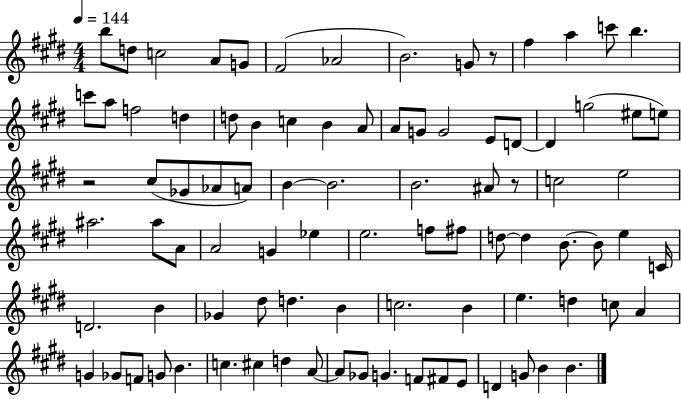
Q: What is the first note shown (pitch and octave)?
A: B5